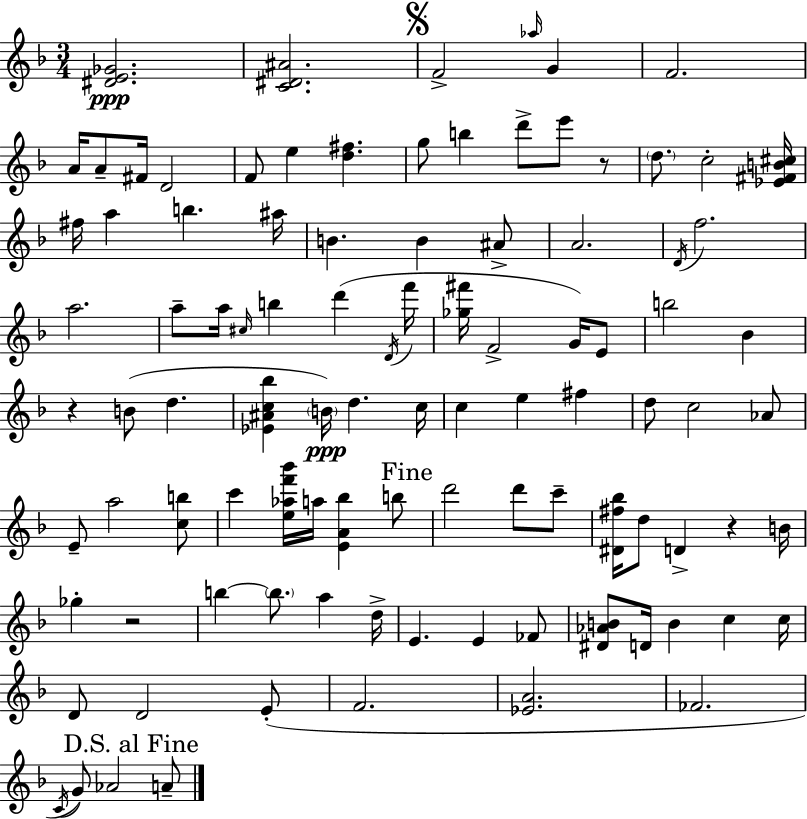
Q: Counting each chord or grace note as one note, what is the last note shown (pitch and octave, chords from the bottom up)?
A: A4